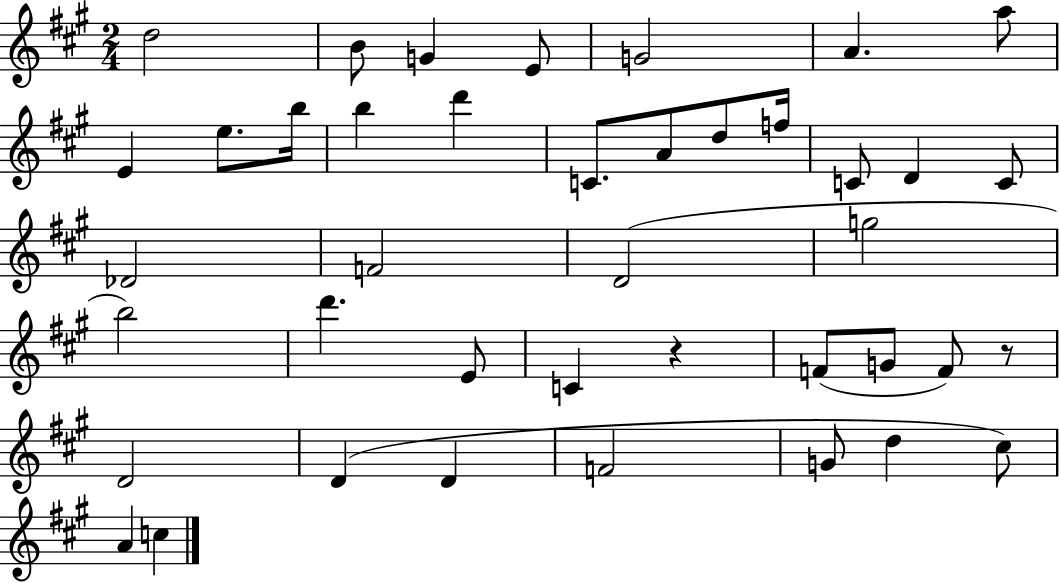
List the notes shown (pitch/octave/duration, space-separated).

D5/h B4/e G4/q E4/e G4/h A4/q. A5/e E4/q E5/e. B5/s B5/q D6/q C4/e. A4/e D5/e F5/s C4/e D4/q C4/e Db4/h F4/h D4/h G5/h B5/h D6/q. E4/e C4/q R/q F4/e G4/e F4/e R/e D4/h D4/q D4/q F4/h G4/e D5/q C#5/e A4/q C5/q